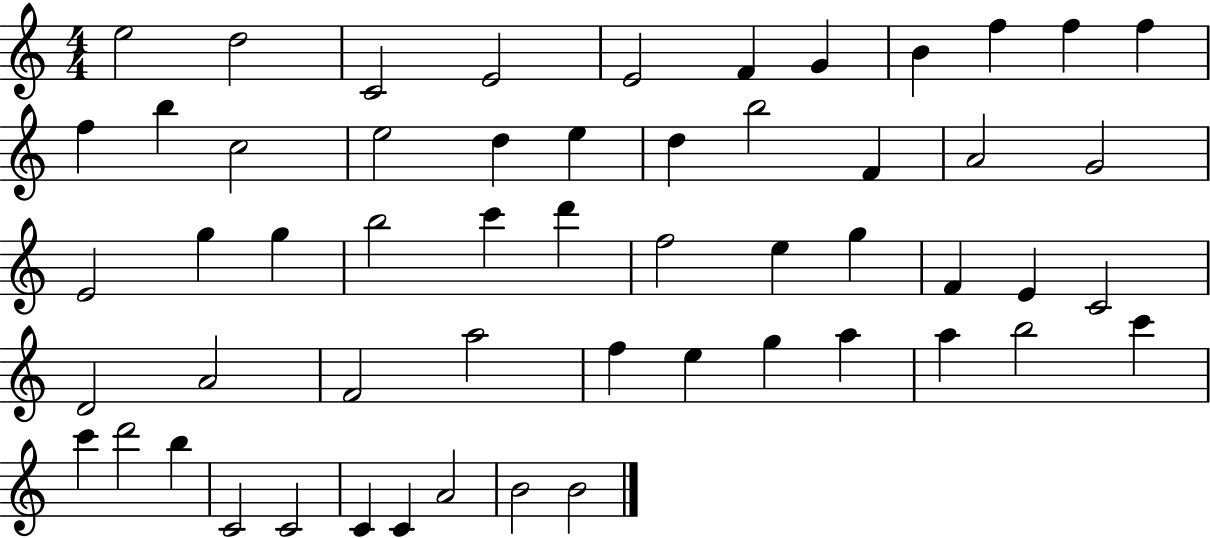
{
  \clef treble
  \numericTimeSignature
  \time 4/4
  \key c \major
  e''2 d''2 | c'2 e'2 | e'2 f'4 g'4 | b'4 f''4 f''4 f''4 | \break f''4 b''4 c''2 | e''2 d''4 e''4 | d''4 b''2 f'4 | a'2 g'2 | \break e'2 g''4 g''4 | b''2 c'''4 d'''4 | f''2 e''4 g''4 | f'4 e'4 c'2 | \break d'2 a'2 | f'2 a''2 | f''4 e''4 g''4 a''4 | a''4 b''2 c'''4 | \break c'''4 d'''2 b''4 | c'2 c'2 | c'4 c'4 a'2 | b'2 b'2 | \break \bar "|."
}